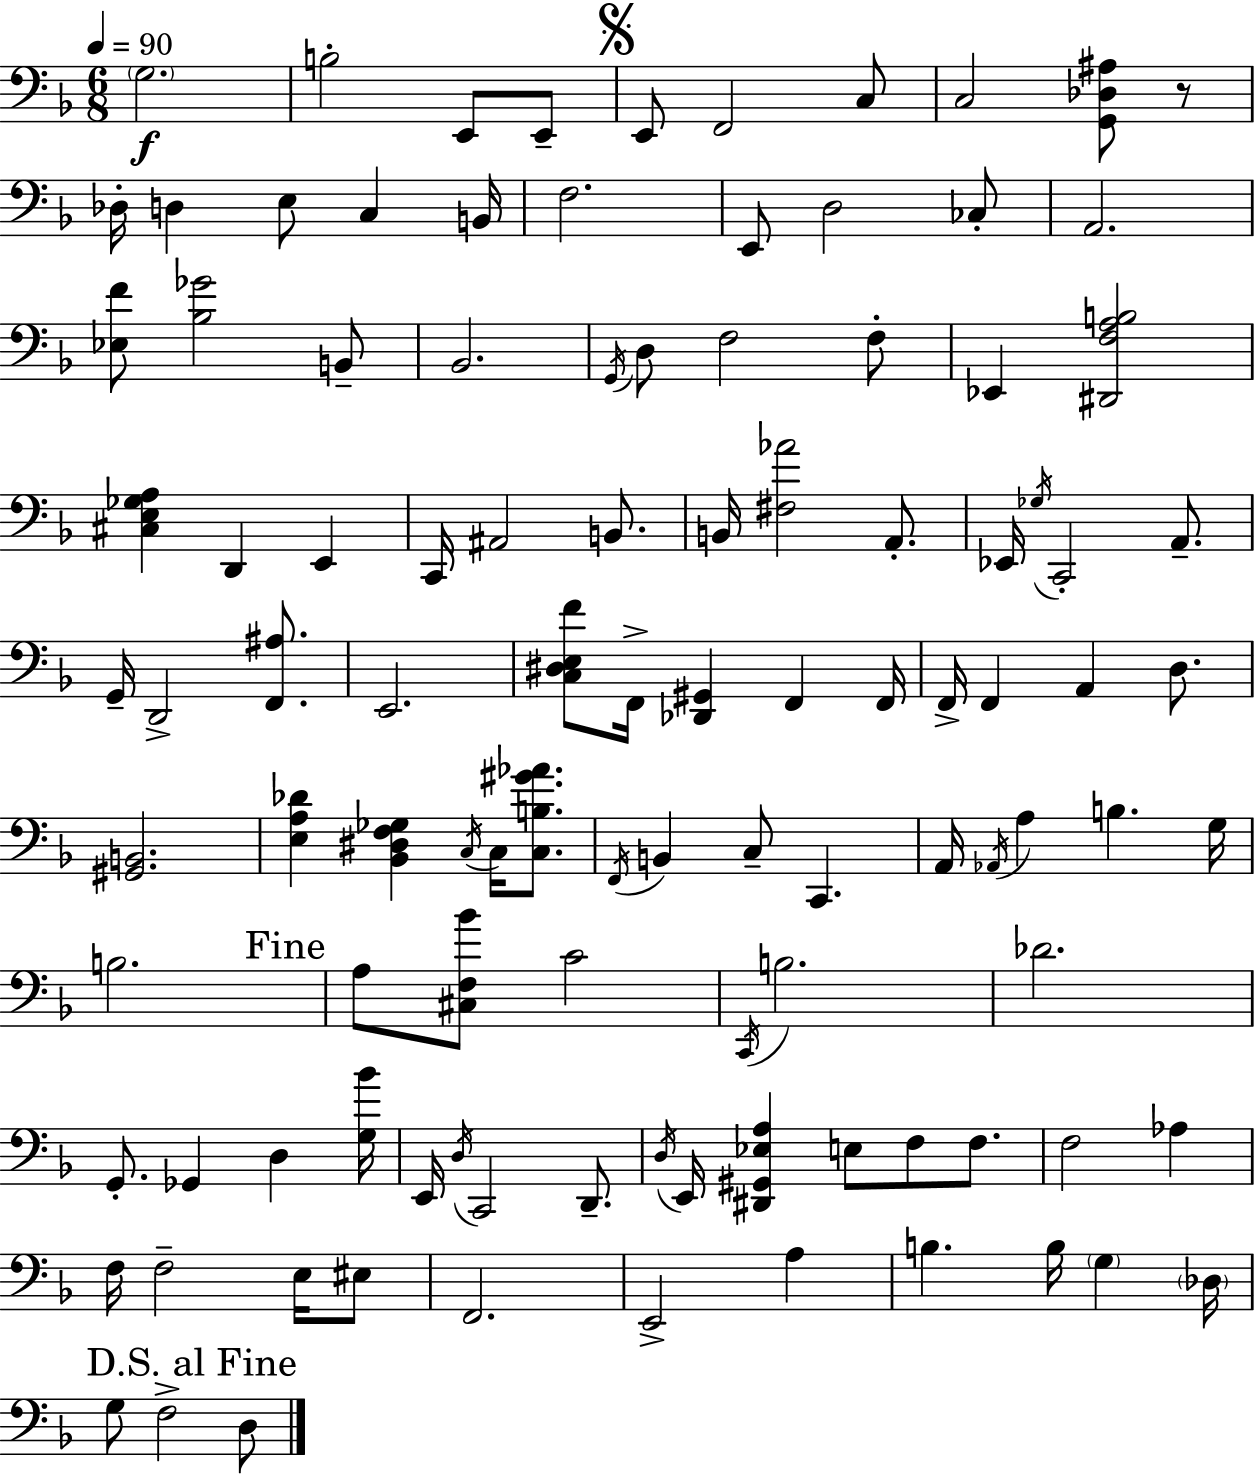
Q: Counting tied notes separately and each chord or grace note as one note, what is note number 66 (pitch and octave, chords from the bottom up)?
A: A2